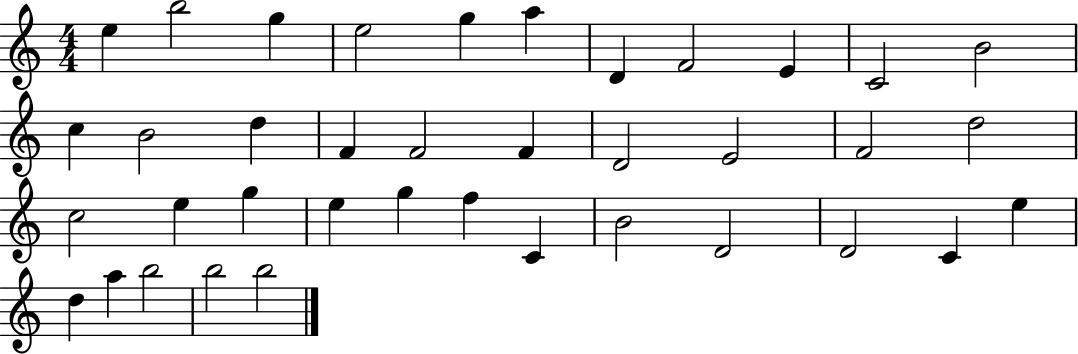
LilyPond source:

{
  \clef treble
  \numericTimeSignature
  \time 4/4
  \key c \major
  e''4 b''2 g''4 | e''2 g''4 a''4 | d'4 f'2 e'4 | c'2 b'2 | \break c''4 b'2 d''4 | f'4 f'2 f'4 | d'2 e'2 | f'2 d''2 | \break c''2 e''4 g''4 | e''4 g''4 f''4 c'4 | b'2 d'2 | d'2 c'4 e''4 | \break d''4 a''4 b''2 | b''2 b''2 | \bar "|."
}